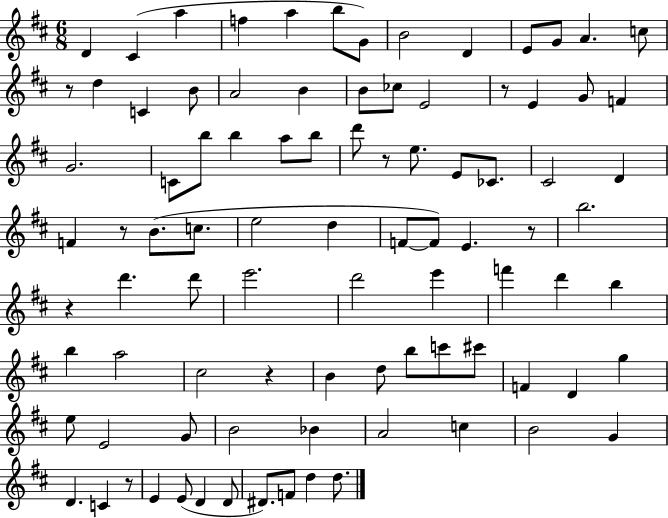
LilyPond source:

{
  \clef treble
  \numericTimeSignature
  \time 6/8
  \key d \major
  d'4 cis'4( a''4 | f''4 a''4 b''8 g'8) | b'2 d'4 | e'8 g'8 a'4. c''8 | \break r8 d''4 c'4 b'8 | a'2 b'4 | b'8 ces''8 e'2 | r8 e'4 g'8 f'4 | \break g'2. | c'8 b''8 b''4 a''8 b''8 | d'''8 r8 e''8. e'8 ces'8. | cis'2 d'4 | \break f'4 r8 b'8.( c''8. | e''2 d''4 | f'8~ f'8) e'4. r8 | b''2. | \break r4 d'''4. d'''8 | e'''2. | d'''2 e'''4 | f'''4 d'''4 b''4 | \break b''4 a''2 | cis''2 r4 | b'4 d''8 b''8 c'''8 cis'''8 | f'4 d'4 g''4 | \break e''8 e'2 g'8 | b'2 bes'4 | a'2 c''4 | b'2 g'4 | \break d'4. c'4 r8 | e'4 e'8( d'4 d'8 | dis'8.) f'8 d''4 d''8. | \bar "|."
}